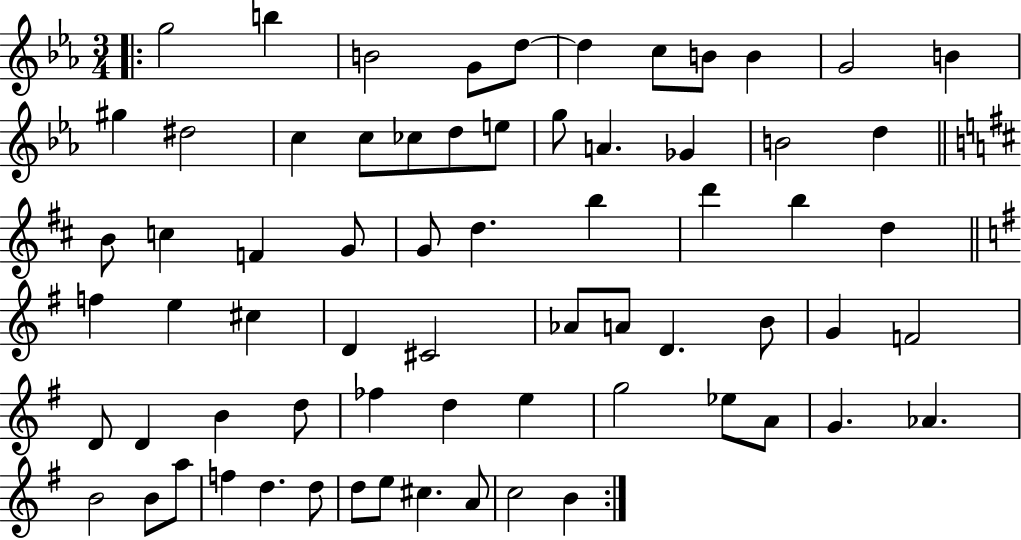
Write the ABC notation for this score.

X:1
T:
M:3/4
L:1/8
K:Eb
|: g4 =b2 | =B4 G d- | d2 c =B =B2 | G4 =B2 |
^g2 ^d4 | c2 c _c d =e | g =A3 _G2 | =B4 d2 ||
K:Bm
B =c2 =F2 G | G d3 b2 | d'2 b2 d2 ||
K:G
=f2 e2 ^c2 | D2 ^C4 | _A =A D3 B | G2 =F4 |
D D2 B2 d | _f2 d2 e2 | g4 _e A | G3 _A3 |
B4 B a | =f2 d3 d | d e ^c3 A | c4 B2 :|